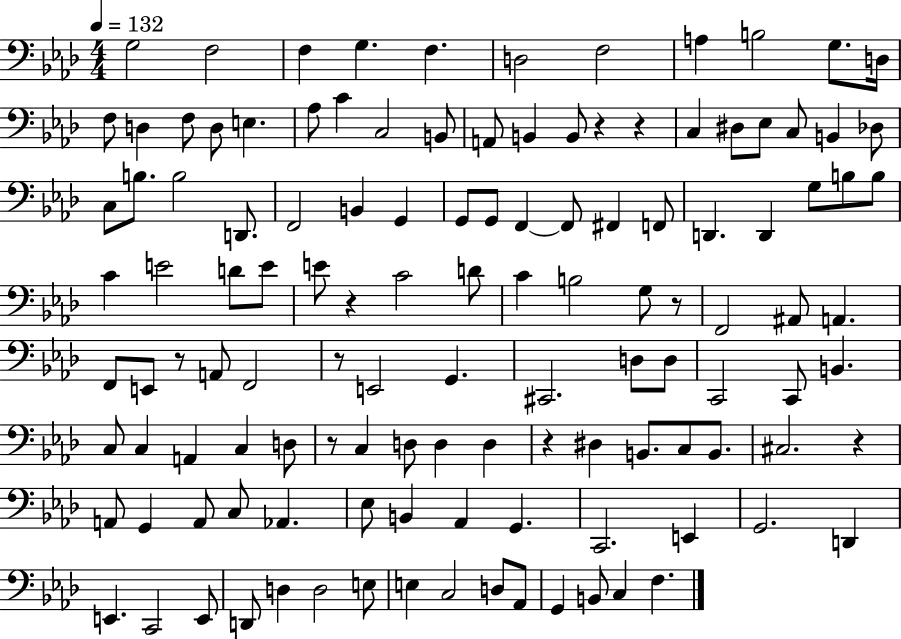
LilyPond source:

{
  \clef bass
  \numericTimeSignature
  \time 4/4
  \key aes \major
  \tempo 4 = 132
  g2 f2 | f4 g4. f4. | d2 f2 | a4 b2 g8. d16 | \break f8 d4 f8 d8 e4. | aes8 c'4 c2 b,8 | a,8 b,4 b,8 r4 r4 | c4 dis8 ees8 c8 b,4 des8 | \break c8 b8. b2 d,8. | f,2 b,4 g,4 | g,8 g,8 f,4~ f,8 fis,4 f,8 | d,4. d,4 g8 b8 b8 | \break c'4 e'2 d'8 e'8 | e'8 r4 c'2 d'8 | c'4 b2 g8 r8 | f,2 ais,8 a,4. | \break f,8 e,8 r8 a,8 f,2 | r8 e,2 g,4. | cis,2. d8 d8 | c,2 c,8 b,4. | \break c8 c4 a,4 c4 d8 | r8 c4 d8 d4 d4 | r4 dis4 b,8. c8 b,8. | cis2. r4 | \break a,8 g,4 a,8 c8 aes,4. | ees8 b,4 aes,4 g,4. | c,2. e,4 | g,2. d,4 | \break e,4. c,2 e,8 | d,8 d4 d2 e8 | e4 c2 d8 aes,8 | g,4 b,8 c4 f4. | \break \bar "|."
}